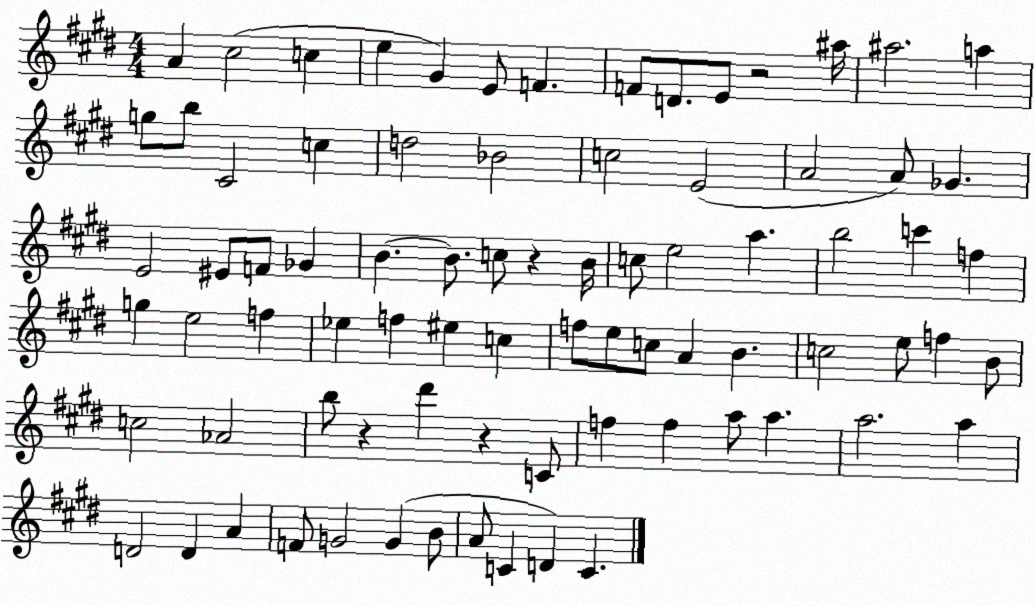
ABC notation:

X:1
T:
M:4/4
L:1/8
K:E
A2 (c4 =c2 | e2 G2) E =F3 | =F =D3/2 E z4 ^a/2 | ^a6 =a2 |
=g b C4 =c2 | =d4 _B4 | =c4 (E4 | A4 A) _G3 |
E4 ^E =F _G2 | B3- B3/2 =c z2 B/2 | =c e4 a3 | b4 =c'2 =f2 |
=g2 e4 =f2 | _e2 =f2 ^e2 =c2 | =f e =c A2 B3 | =c4 e =f2 B |
=c4 _A4 | b z2 d'2 z2 =C | =f2 =f2 a a3 | a6 a2 |
=D4 =D2 A2 | =F =G4 (=G2 B | A =C2 =D2) =C3 |]